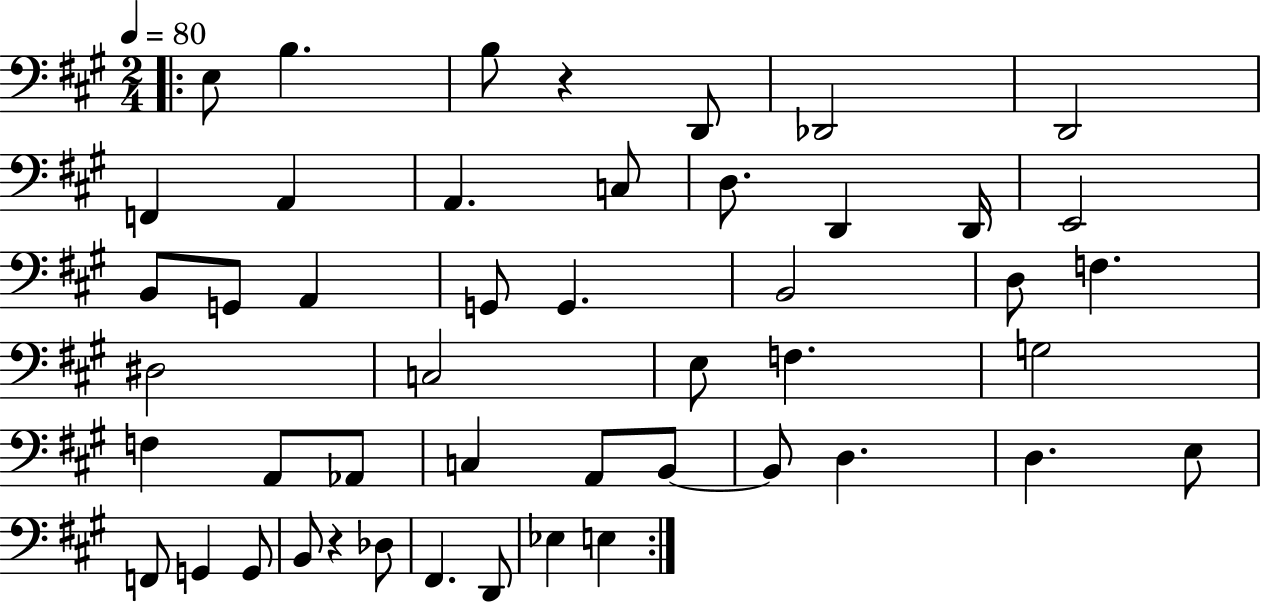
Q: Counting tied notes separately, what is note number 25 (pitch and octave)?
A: E3